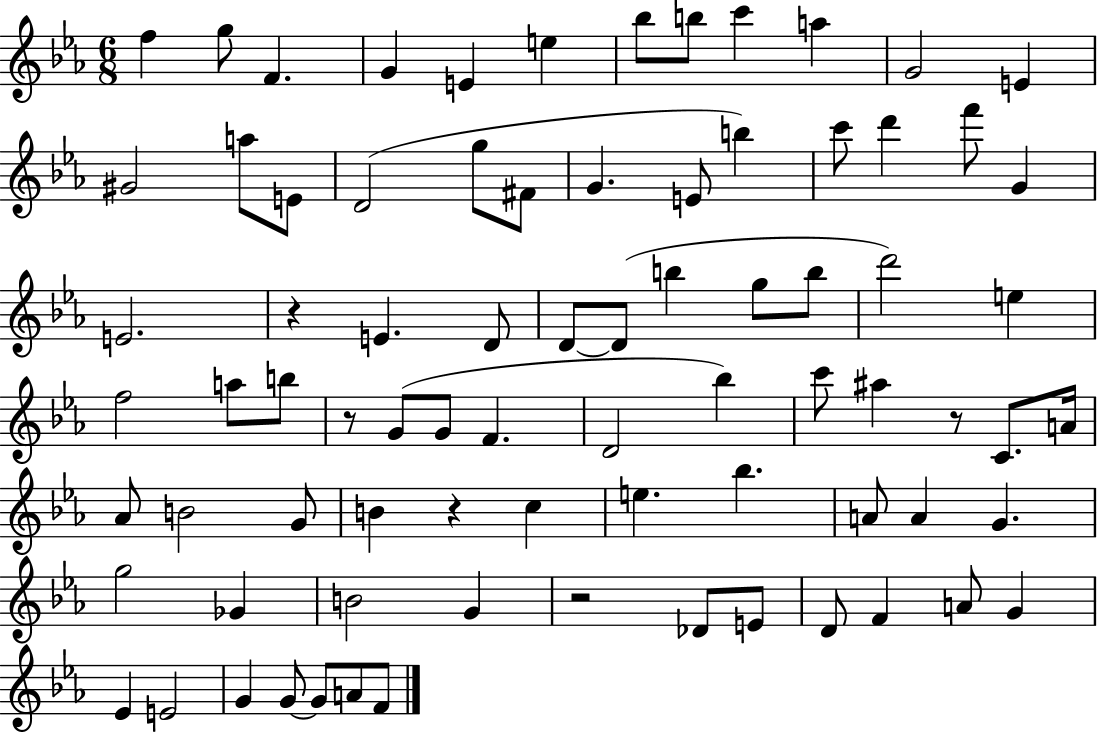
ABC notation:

X:1
T:
M:6/8
L:1/8
K:Eb
f2 g F3 | G2 =E2 =e2 | b =b c'2 =a2 | G4 =E2 |
^G4 =a =E | (D4 g ^F | G3 =E =b2) | c' d'2 f' G2 |
=E6 | z2 =E3 D | D- (D =b2 g =b | d'4) =e2 |
f4 =a =b | z (G G F3 | D4 b2) | c' ^a2 z C3/2 =A/2 |
A =B4 G | =B2 z2 c2 | =e3 b3 | =A =A2 G3 |
g4 _G2 | =B4 G2 | z4 _D =E | D F2 =A G2 |
E2 =E4 | G2 G- G =A F |]